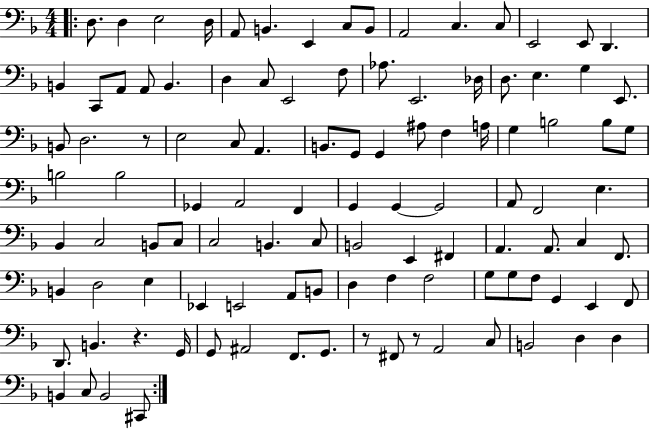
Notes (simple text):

D3/e. D3/q E3/h D3/s A2/e B2/q. E2/q C3/e B2/e A2/h C3/q. C3/e E2/h E2/e D2/q. B2/q C2/e A2/e A2/e B2/q. D3/q C3/e E2/h F3/e Ab3/e. E2/h. Db3/s D3/e. E3/q. G3/q E2/e. B2/e D3/h. R/e E3/h C3/e A2/q. B2/e. G2/e G2/q A#3/e F3/q A3/s G3/q B3/h B3/e G3/e B3/h B3/h Gb2/q A2/h F2/q G2/q G2/q G2/h A2/e F2/h E3/q. Bb2/q C3/h B2/e C3/e C3/h B2/q. C3/e B2/h E2/q F#2/q A2/q. A2/e. C3/q F2/e. B2/q D3/h E3/q Eb2/q E2/h A2/e B2/e D3/q F3/q F3/h G3/e G3/e F3/e G2/q E2/q F2/e D2/e. B2/q. R/q. G2/s G2/e A#2/h F2/e. G2/e. R/e F#2/e R/e A2/h C3/e B2/h D3/q D3/q B2/q C3/e B2/h C#2/e